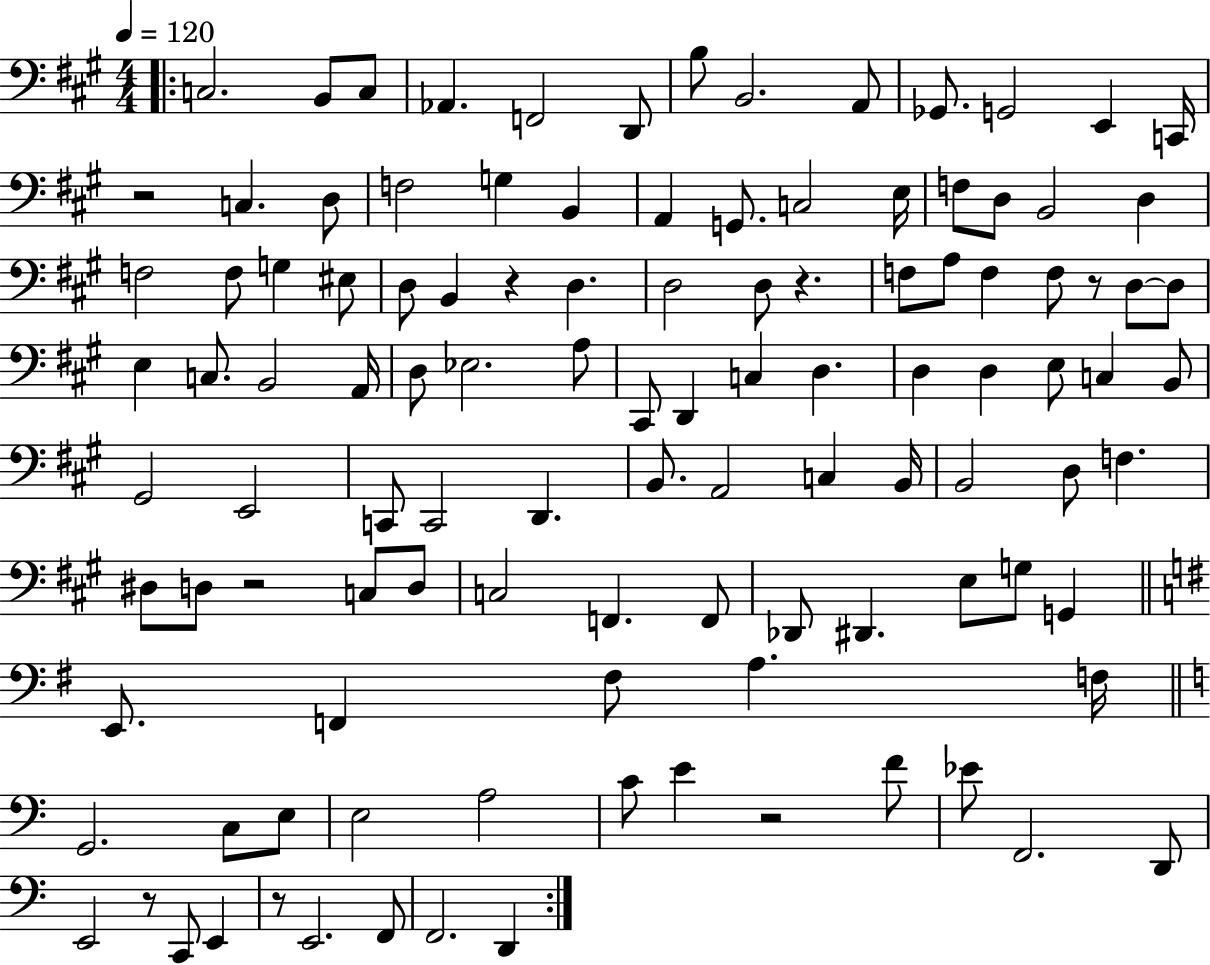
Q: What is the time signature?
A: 4/4